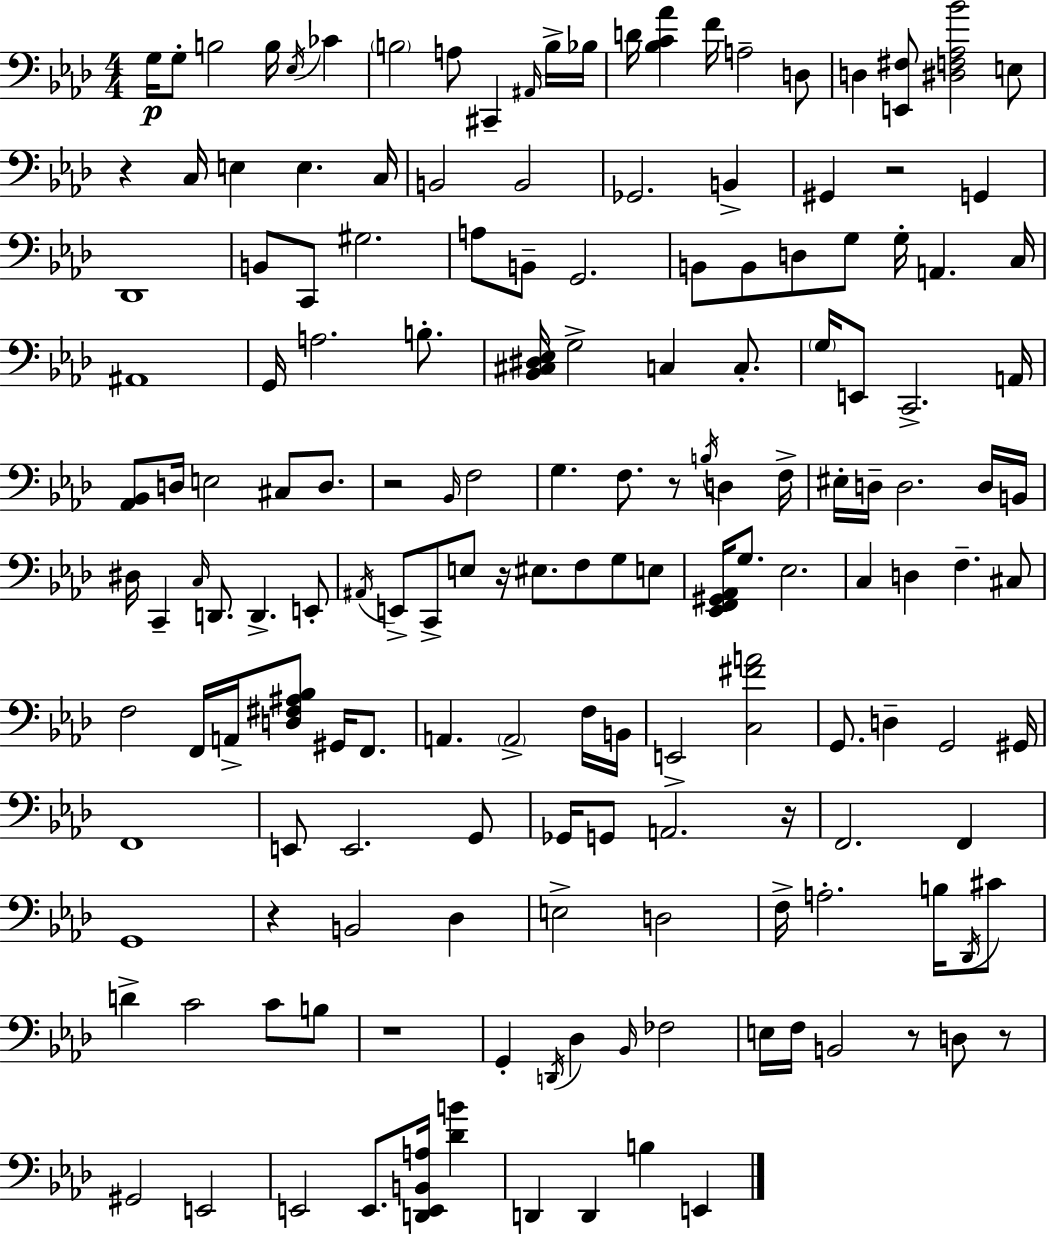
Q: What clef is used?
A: bass